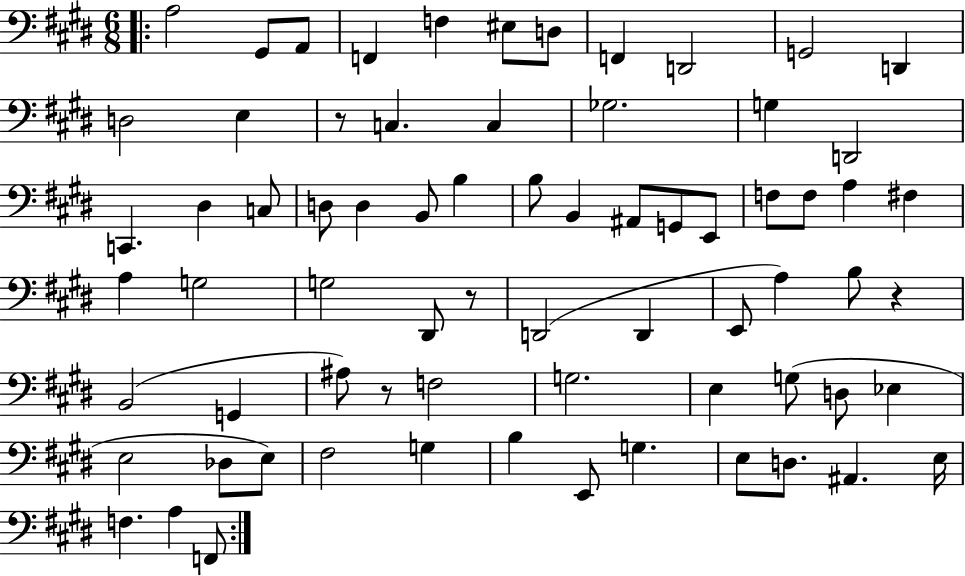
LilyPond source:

{
  \clef bass
  \numericTimeSignature
  \time 6/8
  \key e \major
  \repeat volta 2 { \bar ".|:" a2 gis,8 a,8 | f,4 f4 eis8 d8 | f,4 d,2 | g,2 d,4 | \break d2 e4 | r8 c4. c4 | ges2. | g4 d,2 | \break c,4. dis4 c8 | d8 d4 b,8 b4 | b8 b,4 ais,8 g,8 e,8 | f8 f8 a4 fis4 | \break a4 g2 | g2 dis,8 r8 | d,2( d,4 | e,8 a4) b8 r4 | \break b,2( g,4 | ais8) r8 f2 | g2. | e4 g8( d8 ees4 | \break e2 des8 e8) | fis2 g4 | b4 e,8 g4. | e8 d8. ais,4. e16 | \break f4. a4 f,8 | }
}